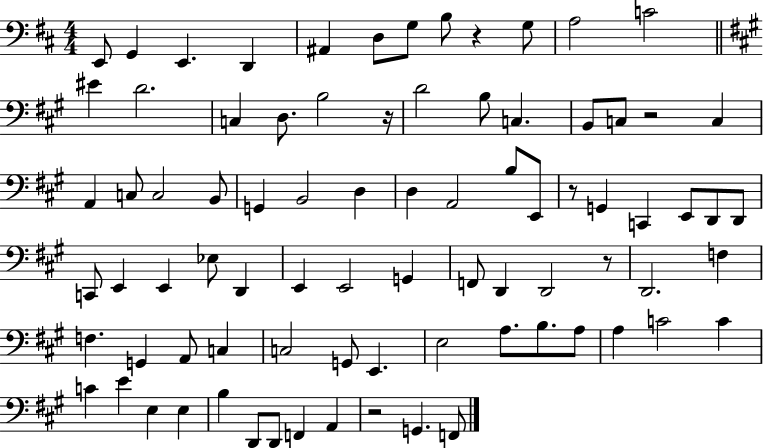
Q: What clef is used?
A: bass